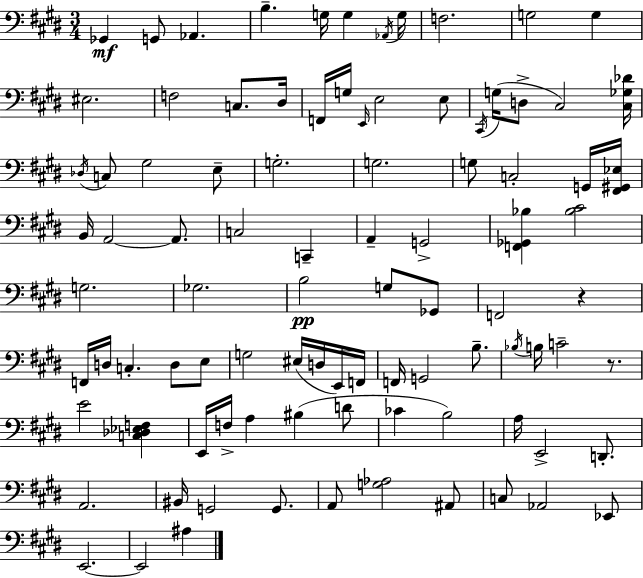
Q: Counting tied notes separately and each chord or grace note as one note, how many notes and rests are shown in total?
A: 93